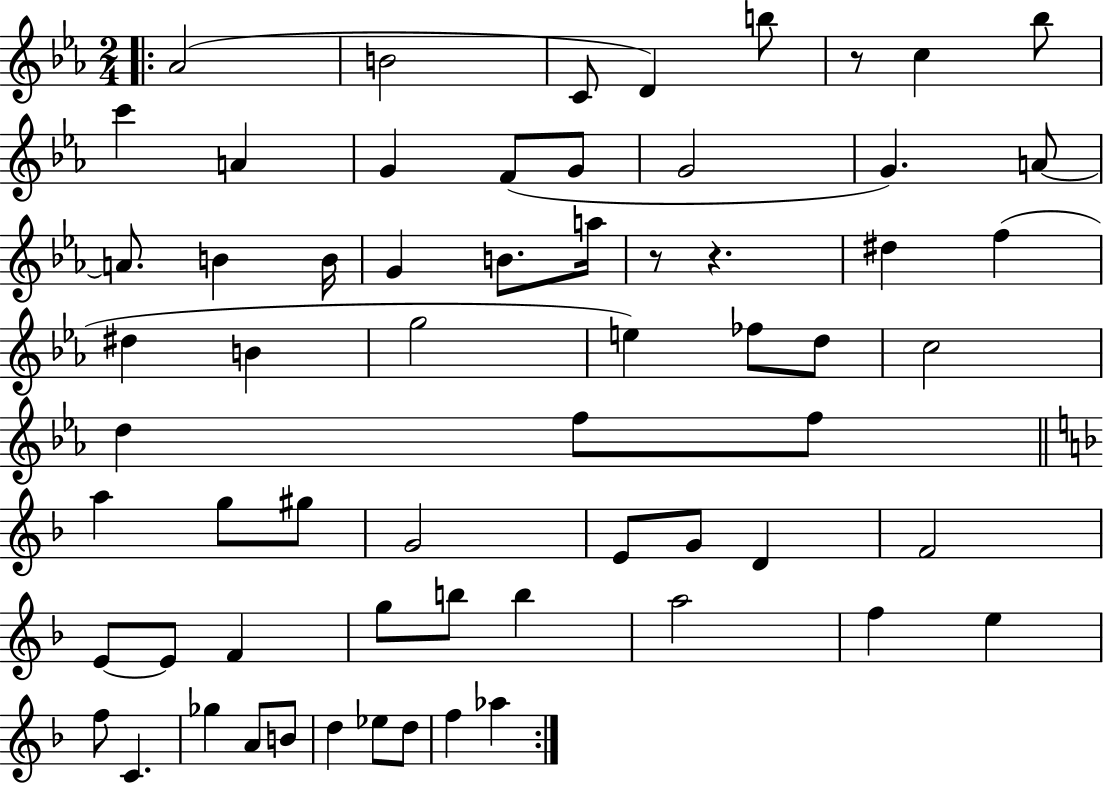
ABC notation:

X:1
T:
M:2/4
L:1/8
K:Eb
|: (A4 | =B4 | C D2) =b | z c2 b |
c'2 =A2 | G2 (F G | G4 | G3) =A- |
=A3/2 =B2 =B/2 | G2 =B3/2 =a/2 | z z3 | ^d2 (f2 |
^d2 =B2 | g4 | =e2) _f d | c4 |
d2 f f ||
K:Dm
a2 g ^g | G4 | E G D2 | F4 |
E- E F2 | g =b =b2 | a4 | f2 e2 |
f C3 | _g2 A =B | d2 _e d | f2 _a2 :|